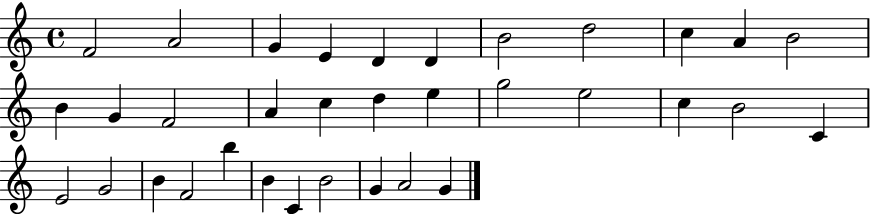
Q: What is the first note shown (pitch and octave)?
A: F4